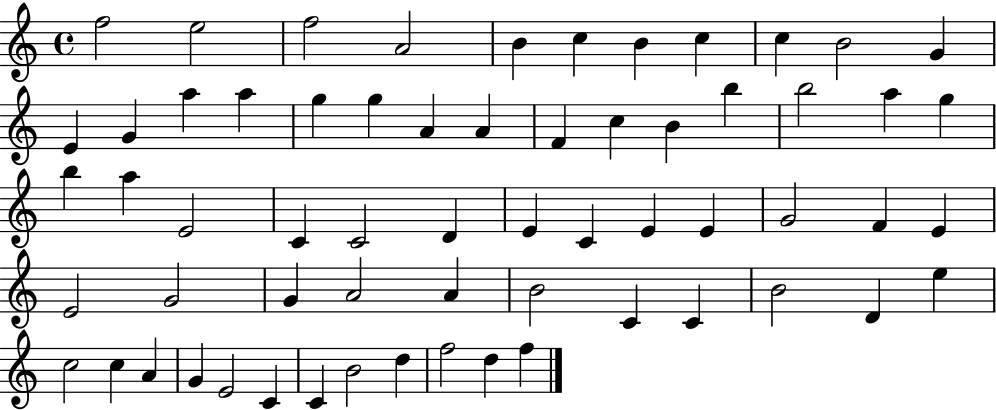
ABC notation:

X:1
T:
M:C
L:1/8
K:C
f4 e4 | f4 A4 | B2 c2 B2 c2 | c2 B4 G2 |
E2 G2 a2 a2 | g2 g2 A2 A2 | F2 c2 B2 b2 | b4 a2 g2 |
b2 a2 E4 | C2 C4 D2 | E2 C2 E2 E2 | G4 F2 E2 |
E4 G4 | G2 A4 A2 | B4 C2 C2 | B4 D2 e2 |
c4 c2 A2 | G2 E4 C2 | C2 B4 d2 | f4 d2 f2 |]